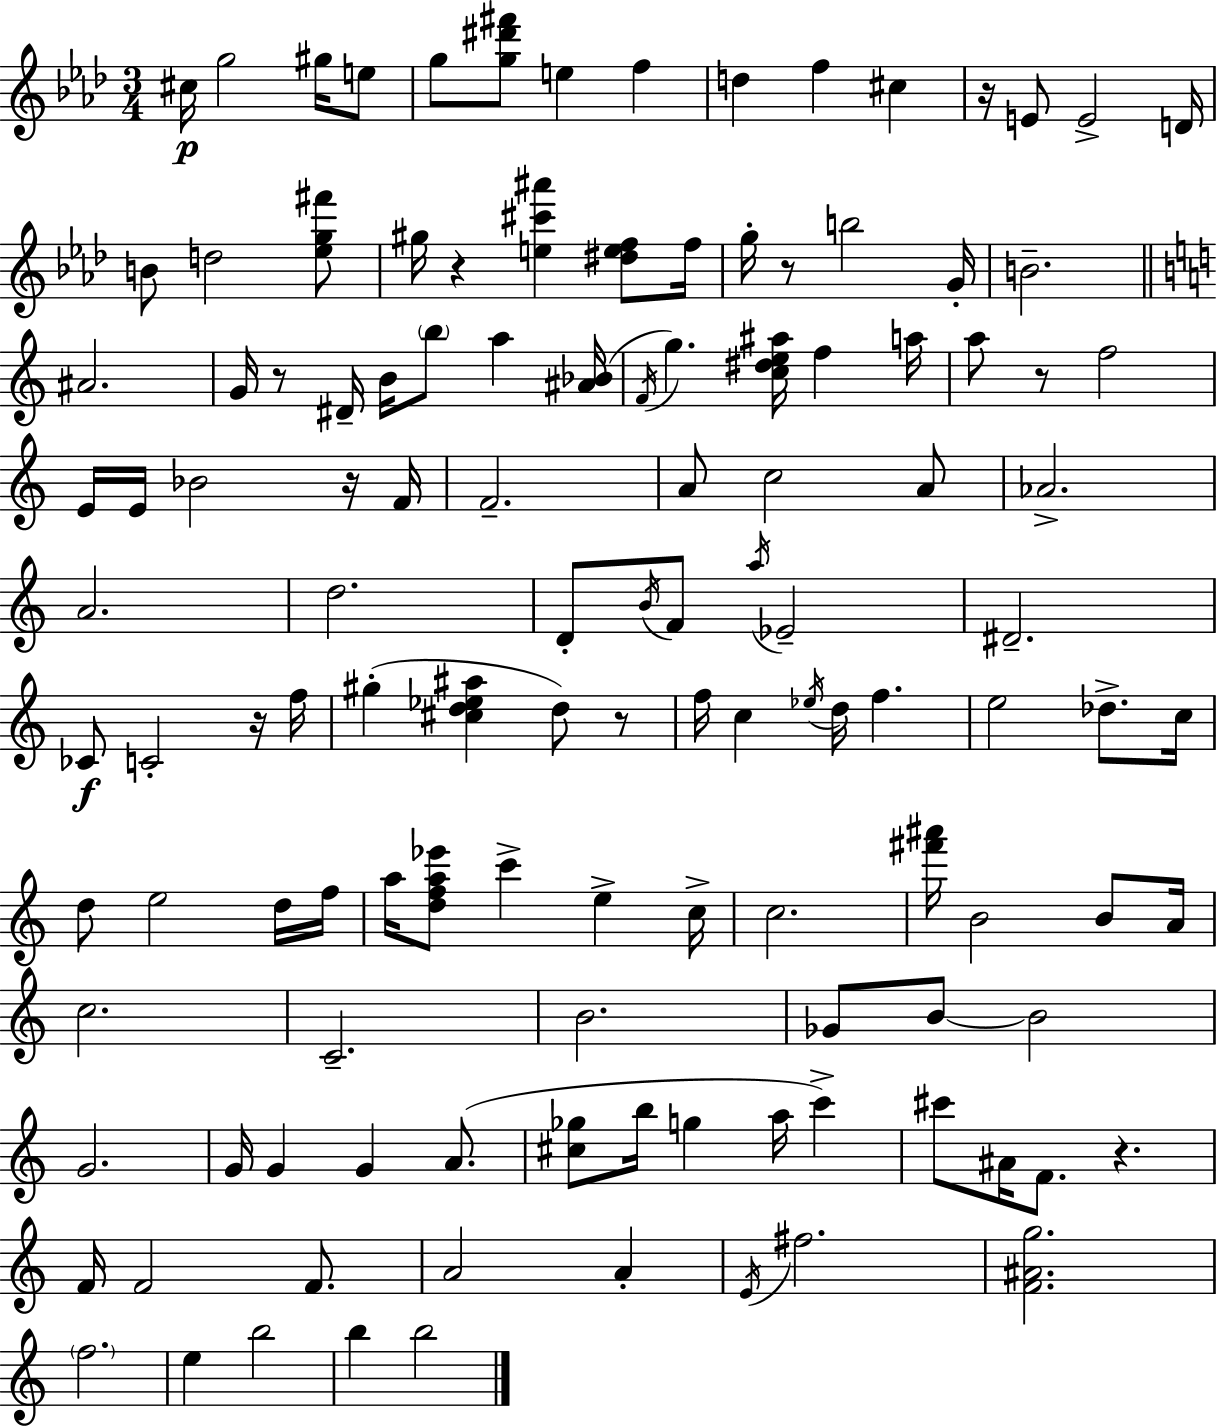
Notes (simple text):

C#5/s G5/h G#5/s E5/e G5/e [G5,D#6,F#6]/e E5/q F5/q D5/q F5/q C#5/q R/s E4/e E4/h D4/s B4/e D5/h [Eb5,G5,F#6]/e G#5/s R/q [E5,C#6,A#6]/q [D#5,E5,F5]/e F5/s G5/s R/e B5/h G4/s B4/h. A#4/h. G4/s R/e D#4/s B4/s B5/e A5/q [A#4,Bb4]/s {F4/s} G5/q. [C5,D#5,E5,A#5]/s F5/q A5/s A5/e R/e F5/h E4/s E4/s Bb4/h R/s F4/s F4/h. A4/e C5/h A4/e Ab4/h. A4/h. D5/h. D4/e {B4/s} F4/e {A5/s} Eb4/h D#4/h. Cb4/e C4/h R/s F5/s G#5/q [C#5,D5,Eb5,A#5]/q D5/e R/e F5/s C5/q {Eb5/s} D5/s F5/q. E5/h Db5/e. C5/s D5/e E5/h D5/s F5/s A5/s [D5,F5,A5,Eb6]/e C6/q E5/q C5/s C5/h. [F#6,A#6]/s B4/h B4/e A4/s C5/h. C4/h. B4/h. Gb4/e B4/e B4/h G4/h. G4/s G4/q G4/q A4/e. [C#5,Gb5]/e B5/s G5/q A5/s C6/q C#6/e A#4/s F4/e. R/q. F4/s F4/h F4/e. A4/h A4/q {E4/s} F#5/h. [F4,A#4,G5]/h. F5/h. E5/q B5/h B5/q B5/h